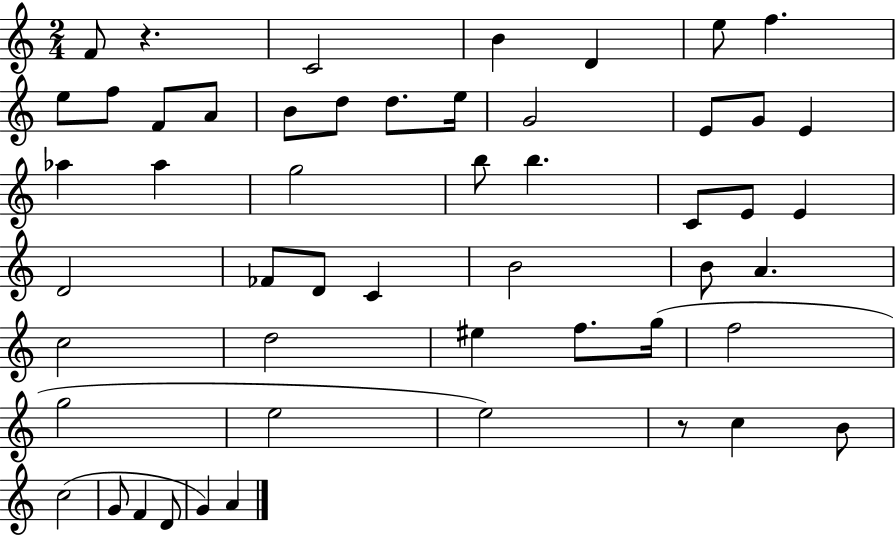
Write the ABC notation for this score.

X:1
T:
M:2/4
L:1/8
K:C
F z3 | C4 | B2 D2 | e f3 |
e f F A | B d d3/2 e/2 | G4 | E G E2 |
_a2 _a2 | g4 | b b3 | C E E2 |
D4 | _F D C2 | B4 | B A3 |
c4 | d4 | ^e2 f3/2 (g/2 | f4 |
g4 | e4 | e4) | z c2 B |
(c4 | G F2 D | G2) A2 |]